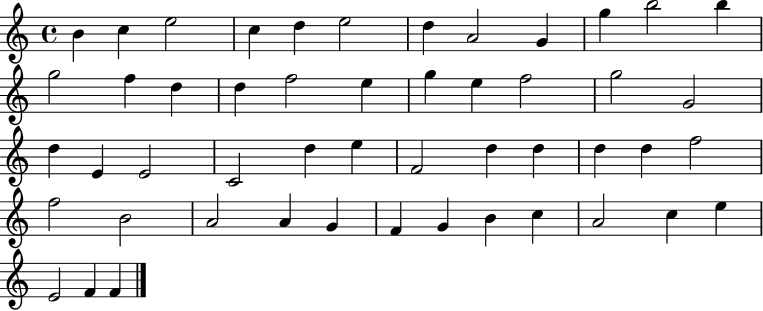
B4/q C5/q E5/h C5/q D5/q E5/h D5/q A4/h G4/q G5/q B5/h B5/q G5/h F5/q D5/q D5/q F5/h E5/q G5/q E5/q F5/h G5/h G4/h D5/q E4/q E4/h C4/h D5/q E5/q F4/h D5/q D5/q D5/q D5/q F5/h F5/h B4/h A4/h A4/q G4/q F4/q G4/q B4/q C5/q A4/h C5/q E5/q E4/h F4/q F4/q